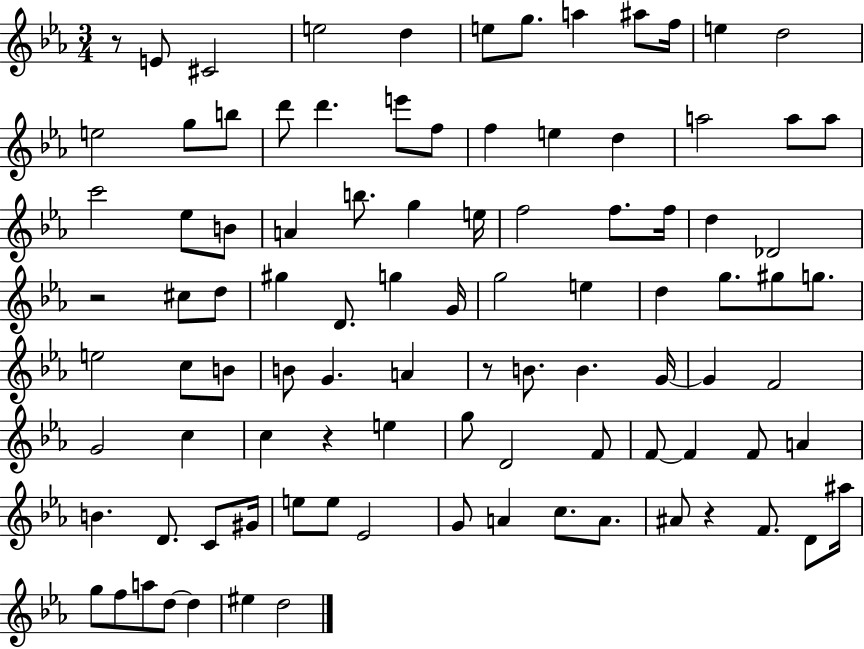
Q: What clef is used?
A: treble